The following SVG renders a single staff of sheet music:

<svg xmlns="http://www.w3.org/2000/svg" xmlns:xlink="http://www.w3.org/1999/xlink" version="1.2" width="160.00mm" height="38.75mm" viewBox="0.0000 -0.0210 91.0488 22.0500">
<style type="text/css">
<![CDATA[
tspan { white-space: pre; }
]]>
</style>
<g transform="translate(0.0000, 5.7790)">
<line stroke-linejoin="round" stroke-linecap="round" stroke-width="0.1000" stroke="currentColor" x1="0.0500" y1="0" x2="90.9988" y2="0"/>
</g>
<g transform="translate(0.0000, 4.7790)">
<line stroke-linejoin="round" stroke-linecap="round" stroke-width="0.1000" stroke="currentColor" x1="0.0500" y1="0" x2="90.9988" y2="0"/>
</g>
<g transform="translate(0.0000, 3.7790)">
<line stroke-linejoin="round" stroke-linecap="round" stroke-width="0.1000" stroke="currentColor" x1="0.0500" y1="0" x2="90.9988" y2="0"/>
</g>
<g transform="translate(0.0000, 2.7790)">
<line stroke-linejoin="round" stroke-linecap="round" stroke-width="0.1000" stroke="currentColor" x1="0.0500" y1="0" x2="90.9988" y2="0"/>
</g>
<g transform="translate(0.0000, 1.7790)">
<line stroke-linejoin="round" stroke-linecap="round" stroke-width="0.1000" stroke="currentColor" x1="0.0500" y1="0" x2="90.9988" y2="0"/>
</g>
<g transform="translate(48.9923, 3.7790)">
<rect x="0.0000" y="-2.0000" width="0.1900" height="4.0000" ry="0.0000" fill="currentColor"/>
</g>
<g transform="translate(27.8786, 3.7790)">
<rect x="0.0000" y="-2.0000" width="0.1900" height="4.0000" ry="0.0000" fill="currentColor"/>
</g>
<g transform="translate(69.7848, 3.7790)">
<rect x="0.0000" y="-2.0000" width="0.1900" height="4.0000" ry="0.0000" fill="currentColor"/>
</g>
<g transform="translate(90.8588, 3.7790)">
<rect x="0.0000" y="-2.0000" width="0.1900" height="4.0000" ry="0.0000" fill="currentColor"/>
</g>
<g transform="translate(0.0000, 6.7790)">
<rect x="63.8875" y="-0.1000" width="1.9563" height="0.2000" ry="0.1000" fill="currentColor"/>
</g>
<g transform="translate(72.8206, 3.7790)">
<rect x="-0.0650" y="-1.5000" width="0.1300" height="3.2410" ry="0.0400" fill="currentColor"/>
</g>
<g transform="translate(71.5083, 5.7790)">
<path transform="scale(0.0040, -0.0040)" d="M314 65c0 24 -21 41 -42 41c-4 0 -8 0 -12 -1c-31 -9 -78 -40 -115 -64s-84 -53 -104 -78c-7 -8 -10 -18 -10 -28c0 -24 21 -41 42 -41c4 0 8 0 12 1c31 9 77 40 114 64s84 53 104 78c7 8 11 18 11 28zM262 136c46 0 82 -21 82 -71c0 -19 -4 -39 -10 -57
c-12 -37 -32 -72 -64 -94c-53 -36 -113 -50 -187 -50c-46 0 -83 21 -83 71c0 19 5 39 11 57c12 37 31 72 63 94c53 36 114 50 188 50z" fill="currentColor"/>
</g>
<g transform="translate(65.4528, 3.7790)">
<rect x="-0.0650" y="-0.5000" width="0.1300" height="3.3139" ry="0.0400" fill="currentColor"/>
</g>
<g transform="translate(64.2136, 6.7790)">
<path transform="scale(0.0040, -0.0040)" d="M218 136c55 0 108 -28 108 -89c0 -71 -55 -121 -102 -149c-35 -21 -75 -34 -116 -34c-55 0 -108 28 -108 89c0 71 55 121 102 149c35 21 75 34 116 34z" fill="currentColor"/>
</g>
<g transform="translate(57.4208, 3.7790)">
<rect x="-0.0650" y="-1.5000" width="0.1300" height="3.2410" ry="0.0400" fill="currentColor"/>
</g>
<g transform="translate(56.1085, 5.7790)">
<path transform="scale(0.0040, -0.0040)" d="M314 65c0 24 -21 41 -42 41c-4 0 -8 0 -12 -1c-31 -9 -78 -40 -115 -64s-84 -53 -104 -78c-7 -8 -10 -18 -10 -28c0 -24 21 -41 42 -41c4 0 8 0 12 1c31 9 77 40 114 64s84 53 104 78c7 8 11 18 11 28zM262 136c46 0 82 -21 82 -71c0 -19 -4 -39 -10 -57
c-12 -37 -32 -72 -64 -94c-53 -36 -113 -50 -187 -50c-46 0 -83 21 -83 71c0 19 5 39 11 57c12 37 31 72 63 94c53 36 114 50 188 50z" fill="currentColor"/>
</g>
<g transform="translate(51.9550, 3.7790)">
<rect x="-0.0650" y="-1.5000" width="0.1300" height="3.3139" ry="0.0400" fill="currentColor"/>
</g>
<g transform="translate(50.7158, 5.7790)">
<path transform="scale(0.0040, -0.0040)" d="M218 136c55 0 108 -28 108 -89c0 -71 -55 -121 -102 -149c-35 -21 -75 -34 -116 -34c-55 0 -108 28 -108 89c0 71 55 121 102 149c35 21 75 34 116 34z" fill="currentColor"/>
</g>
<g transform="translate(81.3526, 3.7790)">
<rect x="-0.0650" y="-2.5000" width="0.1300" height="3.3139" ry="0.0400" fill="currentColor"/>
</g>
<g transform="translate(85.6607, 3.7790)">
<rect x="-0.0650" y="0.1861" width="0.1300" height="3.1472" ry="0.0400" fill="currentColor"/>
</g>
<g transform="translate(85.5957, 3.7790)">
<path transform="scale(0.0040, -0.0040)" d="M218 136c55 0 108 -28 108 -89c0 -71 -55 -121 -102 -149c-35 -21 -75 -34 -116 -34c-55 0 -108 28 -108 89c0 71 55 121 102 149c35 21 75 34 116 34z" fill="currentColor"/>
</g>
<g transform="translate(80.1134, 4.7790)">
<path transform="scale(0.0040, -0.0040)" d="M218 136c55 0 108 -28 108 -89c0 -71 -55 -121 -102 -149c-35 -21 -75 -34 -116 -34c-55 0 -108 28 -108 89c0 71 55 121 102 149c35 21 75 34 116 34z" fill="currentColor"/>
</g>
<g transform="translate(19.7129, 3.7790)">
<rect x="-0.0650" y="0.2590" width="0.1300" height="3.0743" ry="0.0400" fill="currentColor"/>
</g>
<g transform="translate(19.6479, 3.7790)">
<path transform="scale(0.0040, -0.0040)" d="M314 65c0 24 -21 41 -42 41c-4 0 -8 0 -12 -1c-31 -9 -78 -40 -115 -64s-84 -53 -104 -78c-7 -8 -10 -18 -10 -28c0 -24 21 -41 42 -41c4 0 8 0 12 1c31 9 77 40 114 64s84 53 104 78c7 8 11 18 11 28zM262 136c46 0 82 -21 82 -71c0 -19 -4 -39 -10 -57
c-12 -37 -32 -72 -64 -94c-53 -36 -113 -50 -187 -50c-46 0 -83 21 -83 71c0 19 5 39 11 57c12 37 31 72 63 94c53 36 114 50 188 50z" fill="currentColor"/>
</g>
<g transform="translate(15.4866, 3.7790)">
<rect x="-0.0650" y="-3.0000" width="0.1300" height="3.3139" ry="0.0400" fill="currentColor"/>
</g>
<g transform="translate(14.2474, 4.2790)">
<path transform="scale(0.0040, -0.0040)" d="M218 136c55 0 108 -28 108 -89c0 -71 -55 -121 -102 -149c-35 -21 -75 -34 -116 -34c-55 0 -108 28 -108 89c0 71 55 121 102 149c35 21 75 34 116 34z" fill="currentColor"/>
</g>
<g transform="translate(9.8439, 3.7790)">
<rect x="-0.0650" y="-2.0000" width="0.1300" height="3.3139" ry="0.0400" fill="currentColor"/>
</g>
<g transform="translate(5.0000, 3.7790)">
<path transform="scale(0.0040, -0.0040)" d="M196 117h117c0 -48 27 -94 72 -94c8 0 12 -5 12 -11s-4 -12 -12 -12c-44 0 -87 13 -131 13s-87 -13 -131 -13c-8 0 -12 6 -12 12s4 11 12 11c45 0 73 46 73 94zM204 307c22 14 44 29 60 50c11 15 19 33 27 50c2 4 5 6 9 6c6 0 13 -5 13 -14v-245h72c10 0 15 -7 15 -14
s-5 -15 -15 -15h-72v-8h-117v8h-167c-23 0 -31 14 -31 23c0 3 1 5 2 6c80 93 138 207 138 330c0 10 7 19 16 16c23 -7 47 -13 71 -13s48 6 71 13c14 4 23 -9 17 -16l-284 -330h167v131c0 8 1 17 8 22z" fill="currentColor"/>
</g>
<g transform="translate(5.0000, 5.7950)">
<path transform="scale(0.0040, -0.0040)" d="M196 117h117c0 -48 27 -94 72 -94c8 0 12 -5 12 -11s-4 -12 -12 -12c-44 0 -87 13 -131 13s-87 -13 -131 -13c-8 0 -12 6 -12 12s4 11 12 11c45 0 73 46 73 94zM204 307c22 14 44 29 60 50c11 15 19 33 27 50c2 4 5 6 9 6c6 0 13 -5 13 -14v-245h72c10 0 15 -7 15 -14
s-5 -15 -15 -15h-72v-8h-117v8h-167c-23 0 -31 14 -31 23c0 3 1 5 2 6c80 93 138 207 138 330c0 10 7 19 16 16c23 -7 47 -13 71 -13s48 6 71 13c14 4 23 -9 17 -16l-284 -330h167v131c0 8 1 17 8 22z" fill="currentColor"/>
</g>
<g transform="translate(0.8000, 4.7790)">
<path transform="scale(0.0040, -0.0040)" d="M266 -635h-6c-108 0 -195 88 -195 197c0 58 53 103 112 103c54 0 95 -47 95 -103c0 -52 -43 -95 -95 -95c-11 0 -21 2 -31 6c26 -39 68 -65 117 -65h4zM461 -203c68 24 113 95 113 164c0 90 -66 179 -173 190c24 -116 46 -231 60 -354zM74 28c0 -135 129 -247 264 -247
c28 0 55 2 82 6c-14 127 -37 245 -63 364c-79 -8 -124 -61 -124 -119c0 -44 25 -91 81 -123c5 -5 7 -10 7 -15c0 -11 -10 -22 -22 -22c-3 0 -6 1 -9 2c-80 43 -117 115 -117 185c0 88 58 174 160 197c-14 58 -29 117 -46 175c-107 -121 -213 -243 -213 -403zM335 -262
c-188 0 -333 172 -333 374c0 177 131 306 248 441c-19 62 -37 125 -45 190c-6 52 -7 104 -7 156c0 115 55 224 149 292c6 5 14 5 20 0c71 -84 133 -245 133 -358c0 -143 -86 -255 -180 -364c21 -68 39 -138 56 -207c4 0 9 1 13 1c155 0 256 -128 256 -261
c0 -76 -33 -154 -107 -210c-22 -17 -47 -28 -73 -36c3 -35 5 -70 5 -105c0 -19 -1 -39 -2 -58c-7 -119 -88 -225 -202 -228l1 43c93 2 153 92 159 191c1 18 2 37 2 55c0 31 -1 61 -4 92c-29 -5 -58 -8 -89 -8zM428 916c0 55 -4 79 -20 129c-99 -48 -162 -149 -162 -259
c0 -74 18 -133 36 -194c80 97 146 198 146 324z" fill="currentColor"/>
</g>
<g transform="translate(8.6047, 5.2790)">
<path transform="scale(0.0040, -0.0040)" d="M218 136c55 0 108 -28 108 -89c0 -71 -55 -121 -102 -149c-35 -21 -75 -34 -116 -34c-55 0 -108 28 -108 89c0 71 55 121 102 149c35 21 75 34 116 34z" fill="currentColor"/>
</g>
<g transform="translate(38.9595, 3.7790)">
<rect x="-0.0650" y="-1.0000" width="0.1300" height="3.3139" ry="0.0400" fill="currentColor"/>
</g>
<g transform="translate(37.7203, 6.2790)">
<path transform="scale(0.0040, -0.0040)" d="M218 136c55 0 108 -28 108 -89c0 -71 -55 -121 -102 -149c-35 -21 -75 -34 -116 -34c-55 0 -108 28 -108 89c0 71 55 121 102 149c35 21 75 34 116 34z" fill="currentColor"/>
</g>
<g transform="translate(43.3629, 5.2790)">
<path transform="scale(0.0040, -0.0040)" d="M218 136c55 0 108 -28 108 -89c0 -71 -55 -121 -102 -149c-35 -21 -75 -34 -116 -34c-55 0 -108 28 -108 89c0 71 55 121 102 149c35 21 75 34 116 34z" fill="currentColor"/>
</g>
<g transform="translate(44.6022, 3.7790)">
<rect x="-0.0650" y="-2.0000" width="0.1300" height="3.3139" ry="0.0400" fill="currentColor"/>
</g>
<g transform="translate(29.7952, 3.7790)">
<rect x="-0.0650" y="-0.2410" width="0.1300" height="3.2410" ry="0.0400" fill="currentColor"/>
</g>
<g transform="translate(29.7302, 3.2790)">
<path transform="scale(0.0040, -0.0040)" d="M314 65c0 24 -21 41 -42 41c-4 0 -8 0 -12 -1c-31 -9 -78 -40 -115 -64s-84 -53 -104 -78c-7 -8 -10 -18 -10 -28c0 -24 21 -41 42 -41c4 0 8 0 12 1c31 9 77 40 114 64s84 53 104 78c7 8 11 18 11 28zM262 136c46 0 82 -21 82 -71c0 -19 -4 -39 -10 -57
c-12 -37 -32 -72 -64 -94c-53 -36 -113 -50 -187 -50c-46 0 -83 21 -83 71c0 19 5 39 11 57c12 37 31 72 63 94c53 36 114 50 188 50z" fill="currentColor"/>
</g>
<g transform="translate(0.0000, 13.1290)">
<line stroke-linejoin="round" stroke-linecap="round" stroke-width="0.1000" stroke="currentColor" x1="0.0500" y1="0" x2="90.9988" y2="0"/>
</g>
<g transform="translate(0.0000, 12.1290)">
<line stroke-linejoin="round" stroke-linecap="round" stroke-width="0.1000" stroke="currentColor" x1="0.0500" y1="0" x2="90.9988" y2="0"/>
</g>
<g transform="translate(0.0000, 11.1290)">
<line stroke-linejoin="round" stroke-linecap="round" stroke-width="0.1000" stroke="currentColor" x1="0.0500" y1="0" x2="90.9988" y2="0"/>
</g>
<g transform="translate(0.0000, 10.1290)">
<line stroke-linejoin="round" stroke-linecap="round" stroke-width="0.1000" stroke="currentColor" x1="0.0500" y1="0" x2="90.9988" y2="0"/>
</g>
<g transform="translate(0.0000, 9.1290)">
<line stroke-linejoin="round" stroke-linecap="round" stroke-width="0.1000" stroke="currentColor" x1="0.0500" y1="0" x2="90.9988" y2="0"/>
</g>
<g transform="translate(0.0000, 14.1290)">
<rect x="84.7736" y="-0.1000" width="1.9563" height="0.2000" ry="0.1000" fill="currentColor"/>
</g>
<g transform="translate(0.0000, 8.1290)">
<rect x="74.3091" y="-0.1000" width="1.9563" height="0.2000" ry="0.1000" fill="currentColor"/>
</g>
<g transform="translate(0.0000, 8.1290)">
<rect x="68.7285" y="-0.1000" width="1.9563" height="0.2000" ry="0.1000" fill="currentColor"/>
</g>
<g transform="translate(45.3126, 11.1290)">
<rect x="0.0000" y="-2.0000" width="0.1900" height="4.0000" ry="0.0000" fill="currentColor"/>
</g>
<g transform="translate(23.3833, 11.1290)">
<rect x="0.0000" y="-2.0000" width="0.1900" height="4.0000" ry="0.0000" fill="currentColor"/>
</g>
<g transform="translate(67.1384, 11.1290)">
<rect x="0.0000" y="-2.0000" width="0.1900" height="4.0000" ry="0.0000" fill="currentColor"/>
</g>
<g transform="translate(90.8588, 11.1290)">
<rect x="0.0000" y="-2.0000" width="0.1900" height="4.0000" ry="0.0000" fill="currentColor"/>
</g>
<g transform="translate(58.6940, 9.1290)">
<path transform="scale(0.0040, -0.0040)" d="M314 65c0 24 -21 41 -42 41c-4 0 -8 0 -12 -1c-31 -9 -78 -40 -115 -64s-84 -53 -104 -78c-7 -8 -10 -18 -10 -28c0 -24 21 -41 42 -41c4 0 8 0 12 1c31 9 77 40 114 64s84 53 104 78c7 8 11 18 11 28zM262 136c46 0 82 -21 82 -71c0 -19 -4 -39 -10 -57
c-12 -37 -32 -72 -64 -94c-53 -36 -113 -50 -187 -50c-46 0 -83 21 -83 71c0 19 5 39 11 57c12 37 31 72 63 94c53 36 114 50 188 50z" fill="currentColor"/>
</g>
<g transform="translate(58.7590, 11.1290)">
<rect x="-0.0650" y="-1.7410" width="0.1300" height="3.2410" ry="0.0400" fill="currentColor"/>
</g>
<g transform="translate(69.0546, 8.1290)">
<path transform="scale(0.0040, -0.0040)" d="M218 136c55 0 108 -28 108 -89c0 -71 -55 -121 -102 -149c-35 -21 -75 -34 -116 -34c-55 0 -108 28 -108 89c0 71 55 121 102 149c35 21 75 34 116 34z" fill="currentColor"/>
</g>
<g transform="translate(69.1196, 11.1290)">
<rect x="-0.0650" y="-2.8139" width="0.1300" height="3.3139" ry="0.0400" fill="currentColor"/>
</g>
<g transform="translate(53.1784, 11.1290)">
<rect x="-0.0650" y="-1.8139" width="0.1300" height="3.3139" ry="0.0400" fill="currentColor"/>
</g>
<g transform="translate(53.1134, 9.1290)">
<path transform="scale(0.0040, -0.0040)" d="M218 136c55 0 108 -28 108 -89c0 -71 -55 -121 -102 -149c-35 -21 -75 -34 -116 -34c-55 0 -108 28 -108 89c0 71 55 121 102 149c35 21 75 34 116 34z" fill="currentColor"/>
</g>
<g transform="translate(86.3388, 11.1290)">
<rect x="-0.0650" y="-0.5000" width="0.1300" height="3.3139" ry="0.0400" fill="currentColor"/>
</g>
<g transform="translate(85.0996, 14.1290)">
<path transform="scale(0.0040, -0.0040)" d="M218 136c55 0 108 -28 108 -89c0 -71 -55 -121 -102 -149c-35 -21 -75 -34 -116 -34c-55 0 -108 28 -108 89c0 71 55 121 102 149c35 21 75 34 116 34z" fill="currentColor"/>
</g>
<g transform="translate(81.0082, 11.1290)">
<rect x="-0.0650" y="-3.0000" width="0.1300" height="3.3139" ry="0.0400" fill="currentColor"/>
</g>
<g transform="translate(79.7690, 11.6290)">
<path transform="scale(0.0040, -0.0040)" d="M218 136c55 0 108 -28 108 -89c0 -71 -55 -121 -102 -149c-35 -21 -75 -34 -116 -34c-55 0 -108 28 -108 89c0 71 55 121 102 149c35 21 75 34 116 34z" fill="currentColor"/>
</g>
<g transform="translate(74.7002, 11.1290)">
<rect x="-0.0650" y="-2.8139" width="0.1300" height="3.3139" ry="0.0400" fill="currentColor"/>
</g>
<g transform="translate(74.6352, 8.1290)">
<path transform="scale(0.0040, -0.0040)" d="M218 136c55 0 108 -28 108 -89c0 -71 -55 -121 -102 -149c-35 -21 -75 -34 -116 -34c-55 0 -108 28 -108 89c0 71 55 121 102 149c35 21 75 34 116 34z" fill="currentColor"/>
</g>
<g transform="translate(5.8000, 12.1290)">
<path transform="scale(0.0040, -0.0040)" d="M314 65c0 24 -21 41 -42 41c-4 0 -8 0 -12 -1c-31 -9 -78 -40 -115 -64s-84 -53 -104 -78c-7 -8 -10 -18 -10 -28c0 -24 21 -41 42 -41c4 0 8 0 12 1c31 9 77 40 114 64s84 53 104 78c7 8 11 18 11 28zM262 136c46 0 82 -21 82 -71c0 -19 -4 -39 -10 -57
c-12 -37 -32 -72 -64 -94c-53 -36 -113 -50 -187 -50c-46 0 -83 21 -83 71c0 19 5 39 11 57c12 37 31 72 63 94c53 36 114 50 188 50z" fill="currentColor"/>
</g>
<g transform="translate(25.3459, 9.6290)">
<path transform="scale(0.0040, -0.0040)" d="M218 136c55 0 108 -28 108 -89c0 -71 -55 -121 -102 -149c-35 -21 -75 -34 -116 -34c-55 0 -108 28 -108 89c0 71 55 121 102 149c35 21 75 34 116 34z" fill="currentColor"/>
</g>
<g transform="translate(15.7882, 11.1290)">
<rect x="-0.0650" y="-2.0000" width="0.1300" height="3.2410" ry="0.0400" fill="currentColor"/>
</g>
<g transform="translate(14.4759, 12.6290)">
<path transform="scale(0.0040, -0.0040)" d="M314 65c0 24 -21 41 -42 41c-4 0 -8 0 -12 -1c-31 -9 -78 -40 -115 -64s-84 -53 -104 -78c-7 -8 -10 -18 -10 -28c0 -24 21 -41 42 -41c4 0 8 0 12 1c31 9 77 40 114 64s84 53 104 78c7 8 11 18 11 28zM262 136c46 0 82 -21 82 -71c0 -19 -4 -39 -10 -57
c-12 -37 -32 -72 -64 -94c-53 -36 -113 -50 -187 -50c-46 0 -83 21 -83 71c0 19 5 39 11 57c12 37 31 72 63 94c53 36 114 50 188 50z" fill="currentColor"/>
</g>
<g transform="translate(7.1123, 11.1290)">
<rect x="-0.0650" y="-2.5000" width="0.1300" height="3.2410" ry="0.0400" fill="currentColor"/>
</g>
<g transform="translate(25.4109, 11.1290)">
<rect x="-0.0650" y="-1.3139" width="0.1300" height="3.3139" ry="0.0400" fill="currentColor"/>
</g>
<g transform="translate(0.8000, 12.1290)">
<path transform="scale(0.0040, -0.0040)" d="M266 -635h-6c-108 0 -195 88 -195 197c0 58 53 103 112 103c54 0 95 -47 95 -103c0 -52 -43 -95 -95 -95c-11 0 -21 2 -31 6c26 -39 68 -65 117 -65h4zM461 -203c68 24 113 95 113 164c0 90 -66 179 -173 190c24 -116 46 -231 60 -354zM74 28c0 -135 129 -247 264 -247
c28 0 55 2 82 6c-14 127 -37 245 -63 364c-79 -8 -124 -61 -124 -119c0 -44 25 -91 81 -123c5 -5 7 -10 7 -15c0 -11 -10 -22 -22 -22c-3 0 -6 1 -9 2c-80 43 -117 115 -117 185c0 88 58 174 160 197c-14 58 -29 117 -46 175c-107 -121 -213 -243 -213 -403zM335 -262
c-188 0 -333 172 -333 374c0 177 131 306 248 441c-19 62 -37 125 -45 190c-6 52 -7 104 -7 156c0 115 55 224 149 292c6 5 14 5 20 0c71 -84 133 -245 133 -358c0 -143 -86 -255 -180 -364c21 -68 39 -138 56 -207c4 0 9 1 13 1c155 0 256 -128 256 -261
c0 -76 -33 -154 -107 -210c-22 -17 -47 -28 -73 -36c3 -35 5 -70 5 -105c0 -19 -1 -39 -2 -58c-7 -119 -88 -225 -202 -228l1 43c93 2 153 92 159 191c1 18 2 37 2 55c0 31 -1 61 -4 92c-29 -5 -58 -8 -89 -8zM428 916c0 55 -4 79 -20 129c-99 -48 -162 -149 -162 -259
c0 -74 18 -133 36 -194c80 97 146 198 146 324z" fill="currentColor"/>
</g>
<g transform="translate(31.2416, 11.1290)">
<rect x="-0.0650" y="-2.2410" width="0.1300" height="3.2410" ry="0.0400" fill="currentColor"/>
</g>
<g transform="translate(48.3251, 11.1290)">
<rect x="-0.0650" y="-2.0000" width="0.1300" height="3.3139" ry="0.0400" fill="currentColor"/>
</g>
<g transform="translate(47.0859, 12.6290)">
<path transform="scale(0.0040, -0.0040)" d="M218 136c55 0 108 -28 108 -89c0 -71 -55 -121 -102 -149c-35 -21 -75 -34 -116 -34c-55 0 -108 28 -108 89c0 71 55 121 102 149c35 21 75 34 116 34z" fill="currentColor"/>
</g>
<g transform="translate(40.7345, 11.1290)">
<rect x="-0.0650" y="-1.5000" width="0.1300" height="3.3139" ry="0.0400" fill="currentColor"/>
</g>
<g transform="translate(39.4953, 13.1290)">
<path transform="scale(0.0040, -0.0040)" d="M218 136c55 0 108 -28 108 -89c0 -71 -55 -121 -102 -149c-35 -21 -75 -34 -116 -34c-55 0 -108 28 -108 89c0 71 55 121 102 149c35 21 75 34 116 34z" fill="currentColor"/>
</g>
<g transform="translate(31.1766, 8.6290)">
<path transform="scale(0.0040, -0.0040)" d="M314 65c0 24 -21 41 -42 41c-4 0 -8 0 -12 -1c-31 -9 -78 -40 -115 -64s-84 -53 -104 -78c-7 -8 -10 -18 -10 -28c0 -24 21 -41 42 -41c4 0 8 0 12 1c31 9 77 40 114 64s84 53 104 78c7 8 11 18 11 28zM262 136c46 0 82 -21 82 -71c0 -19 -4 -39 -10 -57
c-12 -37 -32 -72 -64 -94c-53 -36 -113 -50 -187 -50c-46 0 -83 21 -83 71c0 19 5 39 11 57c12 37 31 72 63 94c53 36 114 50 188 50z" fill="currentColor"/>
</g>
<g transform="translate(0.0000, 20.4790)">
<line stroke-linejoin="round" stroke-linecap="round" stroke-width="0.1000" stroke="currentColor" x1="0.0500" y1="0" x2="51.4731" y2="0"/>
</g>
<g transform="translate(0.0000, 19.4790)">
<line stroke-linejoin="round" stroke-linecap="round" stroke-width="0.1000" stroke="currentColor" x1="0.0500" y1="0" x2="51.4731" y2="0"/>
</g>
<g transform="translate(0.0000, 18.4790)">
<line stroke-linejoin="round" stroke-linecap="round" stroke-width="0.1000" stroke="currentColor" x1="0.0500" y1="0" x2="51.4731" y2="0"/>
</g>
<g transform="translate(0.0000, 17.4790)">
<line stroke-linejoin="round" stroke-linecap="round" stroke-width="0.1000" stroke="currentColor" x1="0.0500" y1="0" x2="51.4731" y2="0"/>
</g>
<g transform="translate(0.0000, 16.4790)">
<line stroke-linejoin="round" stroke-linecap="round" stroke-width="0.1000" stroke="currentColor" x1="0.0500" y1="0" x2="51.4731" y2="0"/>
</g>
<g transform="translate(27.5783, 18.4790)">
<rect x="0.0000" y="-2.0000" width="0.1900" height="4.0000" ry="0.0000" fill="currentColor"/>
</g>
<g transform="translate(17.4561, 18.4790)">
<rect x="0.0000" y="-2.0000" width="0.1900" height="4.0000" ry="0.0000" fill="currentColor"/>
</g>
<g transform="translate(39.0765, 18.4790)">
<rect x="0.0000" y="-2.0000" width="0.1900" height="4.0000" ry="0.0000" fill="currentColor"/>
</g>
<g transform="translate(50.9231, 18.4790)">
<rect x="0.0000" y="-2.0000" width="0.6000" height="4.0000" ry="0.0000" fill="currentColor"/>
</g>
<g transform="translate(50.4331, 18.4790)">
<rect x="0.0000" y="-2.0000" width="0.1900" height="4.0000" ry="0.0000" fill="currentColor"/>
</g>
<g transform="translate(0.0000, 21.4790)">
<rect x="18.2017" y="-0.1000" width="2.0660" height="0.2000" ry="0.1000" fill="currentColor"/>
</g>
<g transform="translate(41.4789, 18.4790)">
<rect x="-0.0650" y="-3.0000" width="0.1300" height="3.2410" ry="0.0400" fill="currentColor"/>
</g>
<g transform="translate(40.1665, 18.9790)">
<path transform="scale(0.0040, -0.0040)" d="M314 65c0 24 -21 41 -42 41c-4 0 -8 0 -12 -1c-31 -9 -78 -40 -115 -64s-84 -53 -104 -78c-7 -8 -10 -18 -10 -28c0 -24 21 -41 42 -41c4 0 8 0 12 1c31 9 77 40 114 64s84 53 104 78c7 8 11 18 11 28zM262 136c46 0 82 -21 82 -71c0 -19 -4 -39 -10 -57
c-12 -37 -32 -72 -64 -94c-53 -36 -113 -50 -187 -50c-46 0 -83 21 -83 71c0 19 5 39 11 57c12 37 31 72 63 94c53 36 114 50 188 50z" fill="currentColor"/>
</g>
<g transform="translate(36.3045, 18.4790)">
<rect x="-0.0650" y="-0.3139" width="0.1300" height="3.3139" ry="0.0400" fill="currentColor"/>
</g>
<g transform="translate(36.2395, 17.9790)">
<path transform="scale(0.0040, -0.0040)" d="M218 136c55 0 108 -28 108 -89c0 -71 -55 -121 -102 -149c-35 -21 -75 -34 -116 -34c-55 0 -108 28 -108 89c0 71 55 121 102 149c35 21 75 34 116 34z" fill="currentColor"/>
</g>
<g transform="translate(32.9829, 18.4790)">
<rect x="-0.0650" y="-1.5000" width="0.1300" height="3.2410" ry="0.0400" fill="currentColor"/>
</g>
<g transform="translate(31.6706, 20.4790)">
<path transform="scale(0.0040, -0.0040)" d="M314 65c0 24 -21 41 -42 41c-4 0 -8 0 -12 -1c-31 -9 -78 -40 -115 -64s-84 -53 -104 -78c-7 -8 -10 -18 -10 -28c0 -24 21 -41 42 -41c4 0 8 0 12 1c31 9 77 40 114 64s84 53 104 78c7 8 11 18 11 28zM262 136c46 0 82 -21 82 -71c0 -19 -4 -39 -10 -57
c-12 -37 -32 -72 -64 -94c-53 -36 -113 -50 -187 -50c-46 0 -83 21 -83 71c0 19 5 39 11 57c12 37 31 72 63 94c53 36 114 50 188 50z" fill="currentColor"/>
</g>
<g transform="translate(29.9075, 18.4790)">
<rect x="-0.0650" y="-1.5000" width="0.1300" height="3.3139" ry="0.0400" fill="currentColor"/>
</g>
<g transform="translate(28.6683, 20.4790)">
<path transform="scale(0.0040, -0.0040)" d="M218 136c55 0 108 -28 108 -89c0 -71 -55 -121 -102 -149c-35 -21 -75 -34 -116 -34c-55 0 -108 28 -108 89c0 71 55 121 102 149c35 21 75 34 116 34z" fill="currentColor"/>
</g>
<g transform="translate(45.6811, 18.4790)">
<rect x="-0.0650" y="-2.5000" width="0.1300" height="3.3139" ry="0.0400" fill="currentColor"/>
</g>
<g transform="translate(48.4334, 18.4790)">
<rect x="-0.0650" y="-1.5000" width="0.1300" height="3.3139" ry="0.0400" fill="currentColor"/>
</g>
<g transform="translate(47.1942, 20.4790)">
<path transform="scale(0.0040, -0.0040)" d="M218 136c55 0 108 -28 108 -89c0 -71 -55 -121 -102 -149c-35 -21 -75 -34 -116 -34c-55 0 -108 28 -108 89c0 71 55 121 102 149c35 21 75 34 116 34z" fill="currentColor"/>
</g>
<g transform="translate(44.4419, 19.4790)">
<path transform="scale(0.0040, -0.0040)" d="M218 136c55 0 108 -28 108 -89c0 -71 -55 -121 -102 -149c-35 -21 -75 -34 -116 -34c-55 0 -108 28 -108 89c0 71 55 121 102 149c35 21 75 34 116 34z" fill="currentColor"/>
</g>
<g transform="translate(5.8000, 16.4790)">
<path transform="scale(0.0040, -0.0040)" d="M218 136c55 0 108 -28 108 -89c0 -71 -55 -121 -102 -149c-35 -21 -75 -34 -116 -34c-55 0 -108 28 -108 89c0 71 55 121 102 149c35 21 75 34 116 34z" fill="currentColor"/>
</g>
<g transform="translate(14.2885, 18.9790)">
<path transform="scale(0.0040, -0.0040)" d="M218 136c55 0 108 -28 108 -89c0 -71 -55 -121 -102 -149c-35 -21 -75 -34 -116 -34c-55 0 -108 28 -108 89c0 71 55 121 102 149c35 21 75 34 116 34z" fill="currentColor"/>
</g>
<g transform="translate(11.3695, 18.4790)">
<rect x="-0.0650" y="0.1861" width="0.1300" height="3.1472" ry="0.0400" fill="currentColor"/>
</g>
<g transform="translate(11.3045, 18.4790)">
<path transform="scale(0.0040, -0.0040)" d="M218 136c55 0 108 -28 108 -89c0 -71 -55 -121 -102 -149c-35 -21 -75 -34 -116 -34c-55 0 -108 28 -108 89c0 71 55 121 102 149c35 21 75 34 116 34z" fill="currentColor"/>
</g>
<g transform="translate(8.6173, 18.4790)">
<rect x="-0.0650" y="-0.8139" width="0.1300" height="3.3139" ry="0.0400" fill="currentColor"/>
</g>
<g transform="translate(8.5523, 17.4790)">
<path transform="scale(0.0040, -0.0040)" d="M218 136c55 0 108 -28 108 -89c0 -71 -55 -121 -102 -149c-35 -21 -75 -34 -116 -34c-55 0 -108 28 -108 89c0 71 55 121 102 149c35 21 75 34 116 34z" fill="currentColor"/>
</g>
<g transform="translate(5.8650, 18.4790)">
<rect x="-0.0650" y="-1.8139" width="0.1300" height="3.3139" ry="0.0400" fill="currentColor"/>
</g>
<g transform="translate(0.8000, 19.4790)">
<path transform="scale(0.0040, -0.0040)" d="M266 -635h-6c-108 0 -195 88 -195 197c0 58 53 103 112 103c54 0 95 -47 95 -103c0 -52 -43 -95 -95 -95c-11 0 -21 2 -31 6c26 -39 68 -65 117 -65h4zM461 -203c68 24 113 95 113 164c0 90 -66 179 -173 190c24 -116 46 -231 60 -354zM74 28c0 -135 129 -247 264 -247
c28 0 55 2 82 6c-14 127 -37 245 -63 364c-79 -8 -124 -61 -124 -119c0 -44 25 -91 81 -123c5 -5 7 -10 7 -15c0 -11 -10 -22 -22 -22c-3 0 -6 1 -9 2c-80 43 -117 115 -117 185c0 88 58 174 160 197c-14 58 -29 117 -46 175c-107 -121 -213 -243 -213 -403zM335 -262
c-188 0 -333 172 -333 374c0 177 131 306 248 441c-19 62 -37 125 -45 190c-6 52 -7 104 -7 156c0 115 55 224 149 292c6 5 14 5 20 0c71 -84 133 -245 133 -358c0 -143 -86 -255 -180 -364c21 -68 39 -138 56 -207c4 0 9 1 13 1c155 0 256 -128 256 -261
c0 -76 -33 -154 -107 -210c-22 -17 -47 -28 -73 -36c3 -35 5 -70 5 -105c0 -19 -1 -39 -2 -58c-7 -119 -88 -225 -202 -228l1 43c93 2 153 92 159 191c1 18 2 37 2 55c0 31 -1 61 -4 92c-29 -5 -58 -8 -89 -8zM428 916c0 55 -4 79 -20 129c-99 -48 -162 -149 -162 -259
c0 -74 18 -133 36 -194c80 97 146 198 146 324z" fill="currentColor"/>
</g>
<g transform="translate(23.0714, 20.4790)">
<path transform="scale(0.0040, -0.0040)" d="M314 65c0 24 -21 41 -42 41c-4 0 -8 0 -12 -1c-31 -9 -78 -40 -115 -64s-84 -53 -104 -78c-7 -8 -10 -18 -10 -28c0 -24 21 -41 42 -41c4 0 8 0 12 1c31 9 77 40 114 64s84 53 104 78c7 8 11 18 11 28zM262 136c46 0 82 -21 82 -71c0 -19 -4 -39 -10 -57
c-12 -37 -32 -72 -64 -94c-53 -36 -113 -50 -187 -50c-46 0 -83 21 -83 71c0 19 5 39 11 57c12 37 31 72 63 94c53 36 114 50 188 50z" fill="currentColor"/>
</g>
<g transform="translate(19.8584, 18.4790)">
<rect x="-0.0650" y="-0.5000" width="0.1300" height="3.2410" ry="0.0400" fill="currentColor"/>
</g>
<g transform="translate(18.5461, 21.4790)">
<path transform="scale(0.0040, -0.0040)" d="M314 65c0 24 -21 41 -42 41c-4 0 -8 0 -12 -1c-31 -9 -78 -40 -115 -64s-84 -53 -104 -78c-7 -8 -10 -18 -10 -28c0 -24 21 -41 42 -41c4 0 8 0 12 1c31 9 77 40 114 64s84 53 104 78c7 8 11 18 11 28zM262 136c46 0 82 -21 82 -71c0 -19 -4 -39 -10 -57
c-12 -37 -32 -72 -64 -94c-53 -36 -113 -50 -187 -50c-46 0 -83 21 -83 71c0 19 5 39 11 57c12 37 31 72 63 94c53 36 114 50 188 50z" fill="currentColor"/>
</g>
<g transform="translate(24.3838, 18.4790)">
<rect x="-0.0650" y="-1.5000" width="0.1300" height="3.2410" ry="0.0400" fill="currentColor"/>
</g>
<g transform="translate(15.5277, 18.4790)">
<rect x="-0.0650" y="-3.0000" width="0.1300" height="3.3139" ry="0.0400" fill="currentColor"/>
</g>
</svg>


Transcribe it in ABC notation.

X:1
T:
M:4/4
L:1/8
K:C
F2 A2 B4 | c4 D2 F2 | E2 E4 C2 | E4 G2 B2 |
G4 F4 | e2 g4 E2 | F2 f2 f4 | a2 a2 A2 C2 |
f2 d2 B2 A2 | C4 E4 | E2 E4 c2 | A4 G2 E2 |]